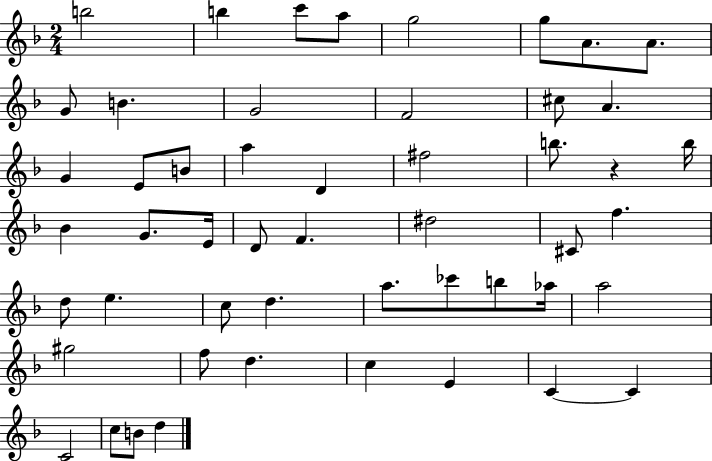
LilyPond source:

{
  \clef treble
  \numericTimeSignature
  \time 2/4
  \key f \major
  b''2 | b''4 c'''8 a''8 | g''2 | g''8 a'8. a'8. | \break g'8 b'4. | g'2 | f'2 | cis''8 a'4. | \break g'4 e'8 b'8 | a''4 d'4 | fis''2 | b''8. r4 b''16 | \break bes'4 g'8. e'16 | d'8 f'4. | dis''2 | cis'8 f''4. | \break d''8 e''4. | c''8 d''4. | a''8. ces'''8 b''8 aes''16 | a''2 | \break gis''2 | f''8 d''4. | c''4 e'4 | c'4~ c'4 | \break c'2 | c''8 b'8 d''4 | \bar "|."
}